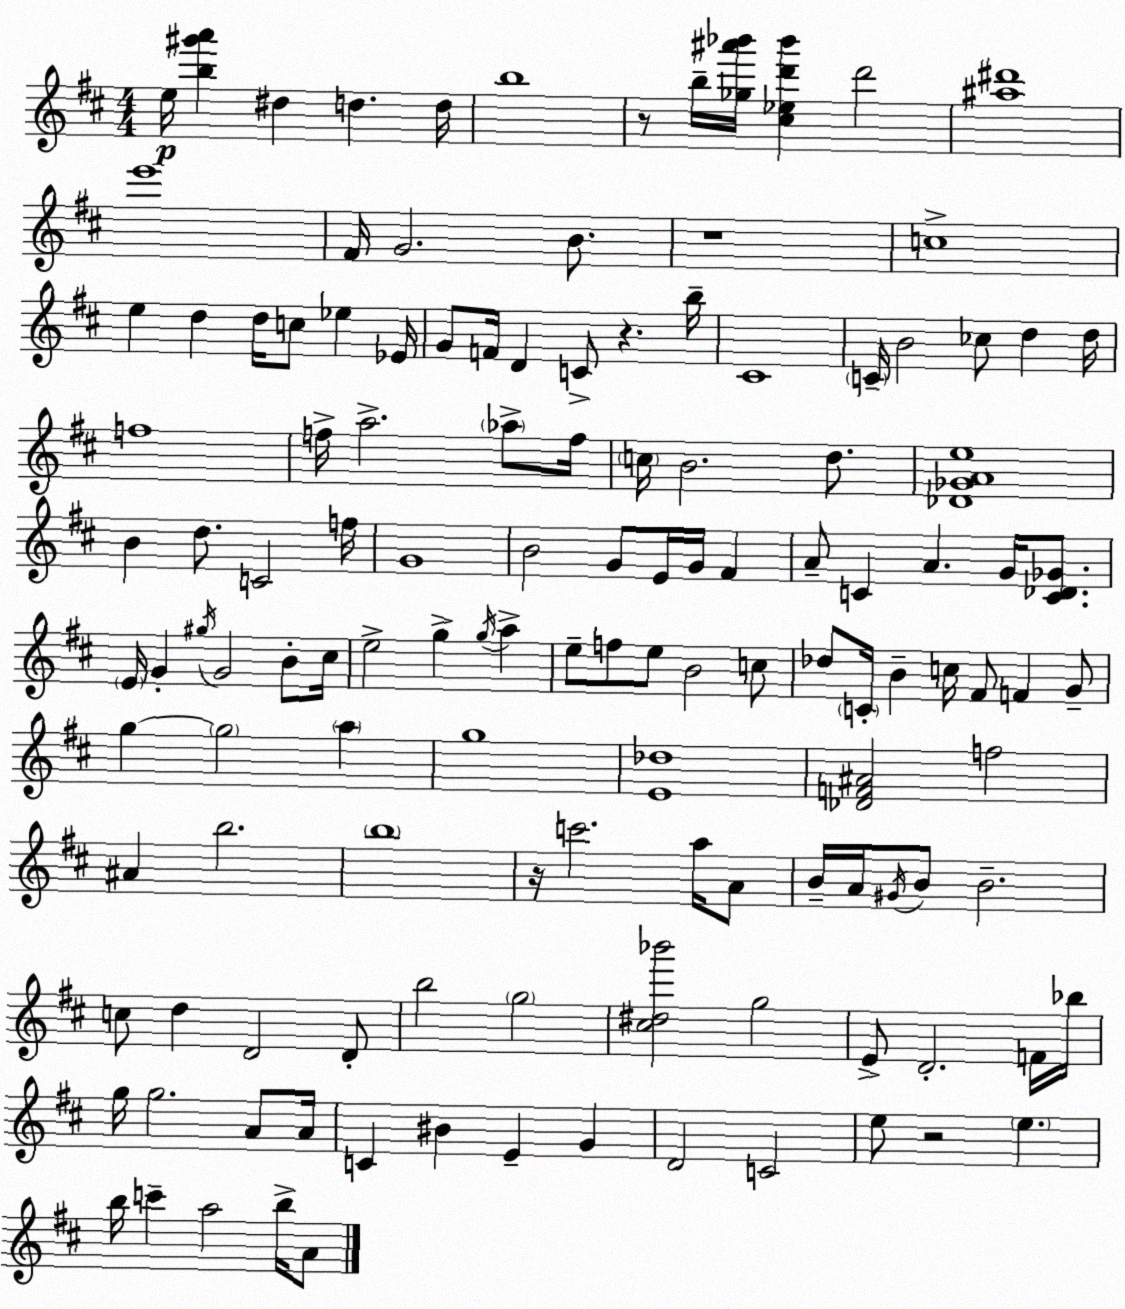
X:1
T:
M:4/4
L:1/8
K:D
!p!e/2 [b^g'a']2 ^d2 =d3 =d/2 | b8 | z !tenuto!b/2 [_g^a'_b']/2 [c_ed'_b']2 d'4 | [^a^d']8 |
e'8 | F/2 G6 B3/2 | z8 | !accent!=c8 |
e2 d2 d/2 =c _e2 _E/2 | G =F/2 D2 !accent!=C z3 !tenuto!b/2 | C8 | !tenuto!=C/2 B4 _c d2 d/2 |
=f8 | !accent!=f/2 !accent!a6 !accent!_a =f/2 | =c/2 B6 d3/2 | [_D_GAe]8 |
B2 d3/2 =C4 =f/2 | G8 | B4 G E/2 G/2 F2 | !tenuto!A =C2 A3 G/2 [=C_D_G]3/2 |
E/2 .G2 {/^g/2} =G4 .B c/2 | !accent!e4 !accent!g2 {/g/2} !accent!a2 | !tenuto!e =f e B4 =c | _d .=C/2 !tenuto!B2 =c/2 F =F2 !tenuto!G |
g2- g4 a2 | g8 | [E_d]8 | [_D=F^A]4 =f4 |
^A2 b6 | b8 | z/2 =c'6 a/2 A | !tenuto!B/2 A/2 {/^G/2} B !tenuto!B6 |
=c d2 D4 .D | b4 g4 | [c^d_b']4 g4 | !accent!E .D6 =F/2 _b/2 |
g/2 g6 A A/2 | =C2 ^B2 !tenuto!E2 G2 | D4 =C4 | e z4 e3 |
b/2 !tenuto!=c'2 a4 !accent!b/2 A |]